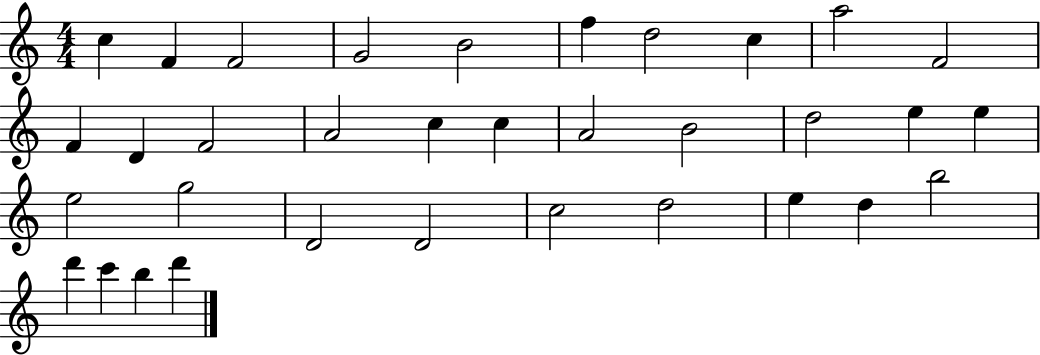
{
  \clef treble
  \numericTimeSignature
  \time 4/4
  \key c \major
  c''4 f'4 f'2 | g'2 b'2 | f''4 d''2 c''4 | a''2 f'2 | \break f'4 d'4 f'2 | a'2 c''4 c''4 | a'2 b'2 | d''2 e''4 e''4 | \break e''2 g''2 | d'2 d'2 | c''2 d''2 | e''4 d''4 b''2 | \break d'''4 c'''4 b''4 d'''4 | \bar "|."
}